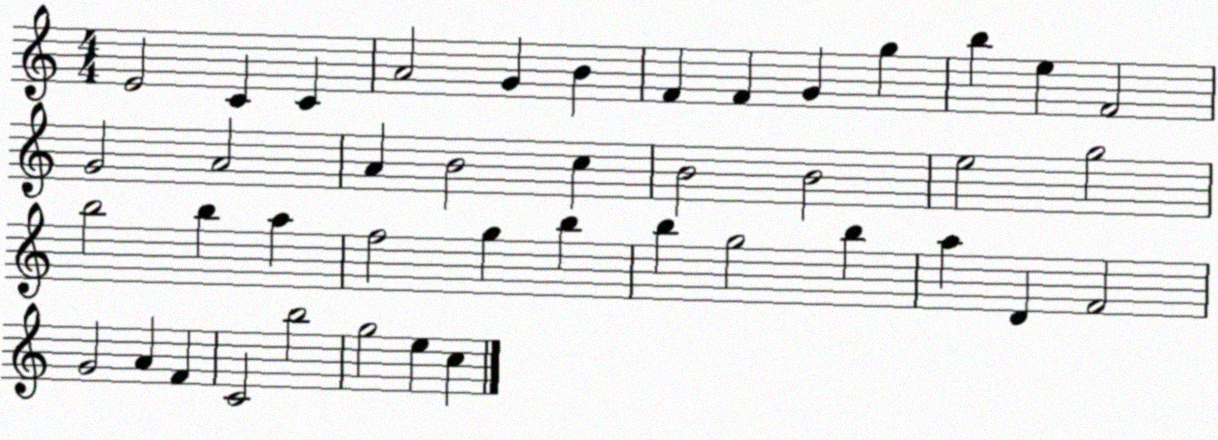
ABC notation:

X:1
T:
M:4/4
L:1/8
K:C
E4 C2 C2 | A4 G2 B2 | F2 F2 G2 g2 | b2 e2 F4 |
G4 A4 | A2 B4 c2 | B4 B4 | e4 g4 |
b4 b2 a2 | f4 g2 b2 | b2 g4 b2 | a2 D2 F4 |
G4 A2 F2 | C4 b4 | g4 e2 c2 |]